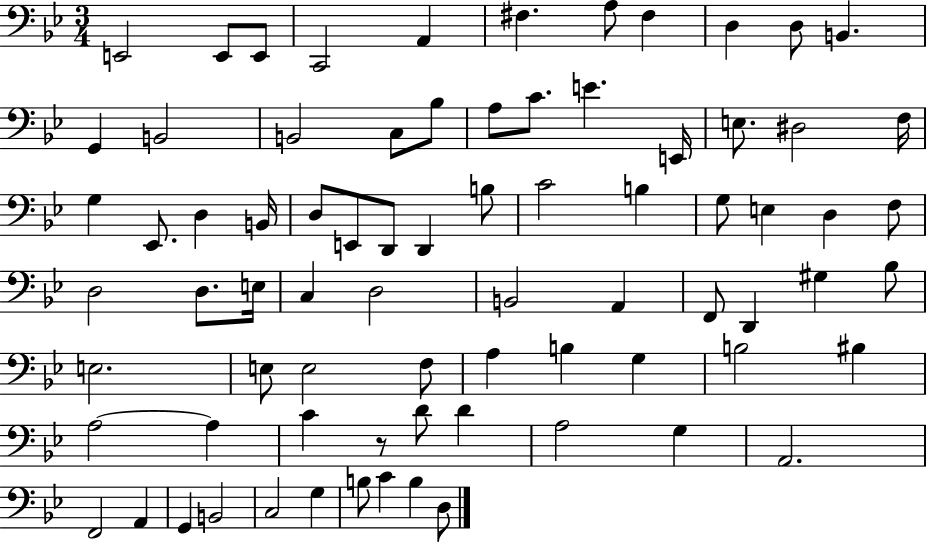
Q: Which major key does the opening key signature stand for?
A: Bb major